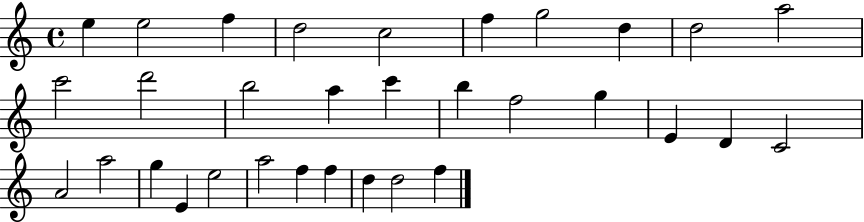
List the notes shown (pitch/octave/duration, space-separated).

E5/q E5/h F5/q D5/h C5/h F5/q G5/h D5/q D5/h A5/h C6/h D6/h B5/h A5/q C6/q B5/q F5/h G5/q E4/q D4/q C4/h A4/h A5/h G5/q E4/q E5/h A5/h F5/q F5/q D5/q D5/h F5/q